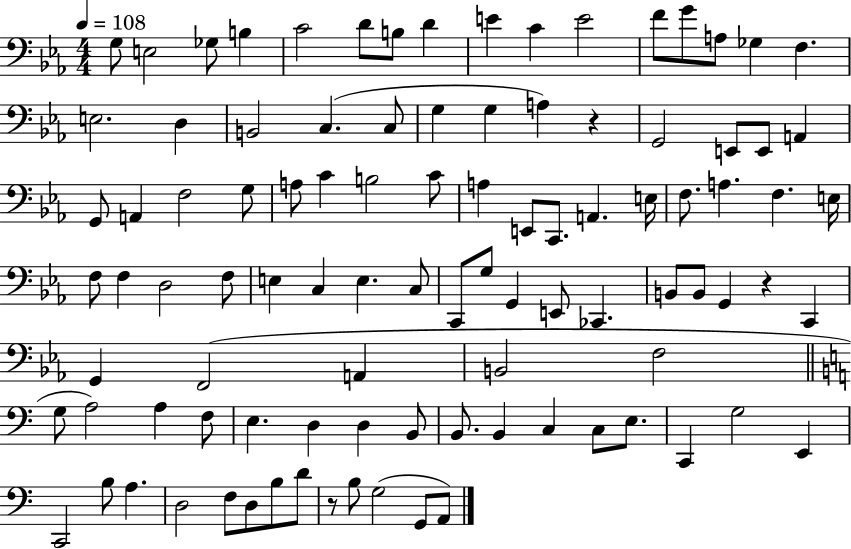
X:1
T:
M:4/4
L:1/8
Q:1/4=108
K:Eb clef=bass
G, =E,4 _G, =B,2 | C4 D =B, D2 | =E2 C2 =E4 | F G =A, _G,2 F,3 |
=E,6 D,2 | =B,,4 (C,3 C, | G,2 G,2 =A,2) z2 | G,,4 =E,, =E,, =A,,2 |
G,, =A,,2 F,4 G, | =A, C2 =B,4 C | =A,2 =E,, C,,3/2 =A,,3 =E,/2 | F,3/2 =A,3 F,3 =E,/2 |
F, F,2 D,4 F, | =E,2 C,2 =E,3 C, | C,, G, G,,2 =E,, _C,,3 | =B,, =B,, G,,2 z2 C,,2 |
G,,2 (F,,4 =A,,2 | =B,,4 F,4 ||
K:Am clef=bass
G, A,4) A,2 F, | E,3 D,2 D,2 B,, | B,,3/2 B,,2 C,2 C, E,3/2 | C,,2 G,4 E,,2 |
C,,4 B, A,3 | D,4 F, D, B, D | z B, (G,4 G,, A,,) |]